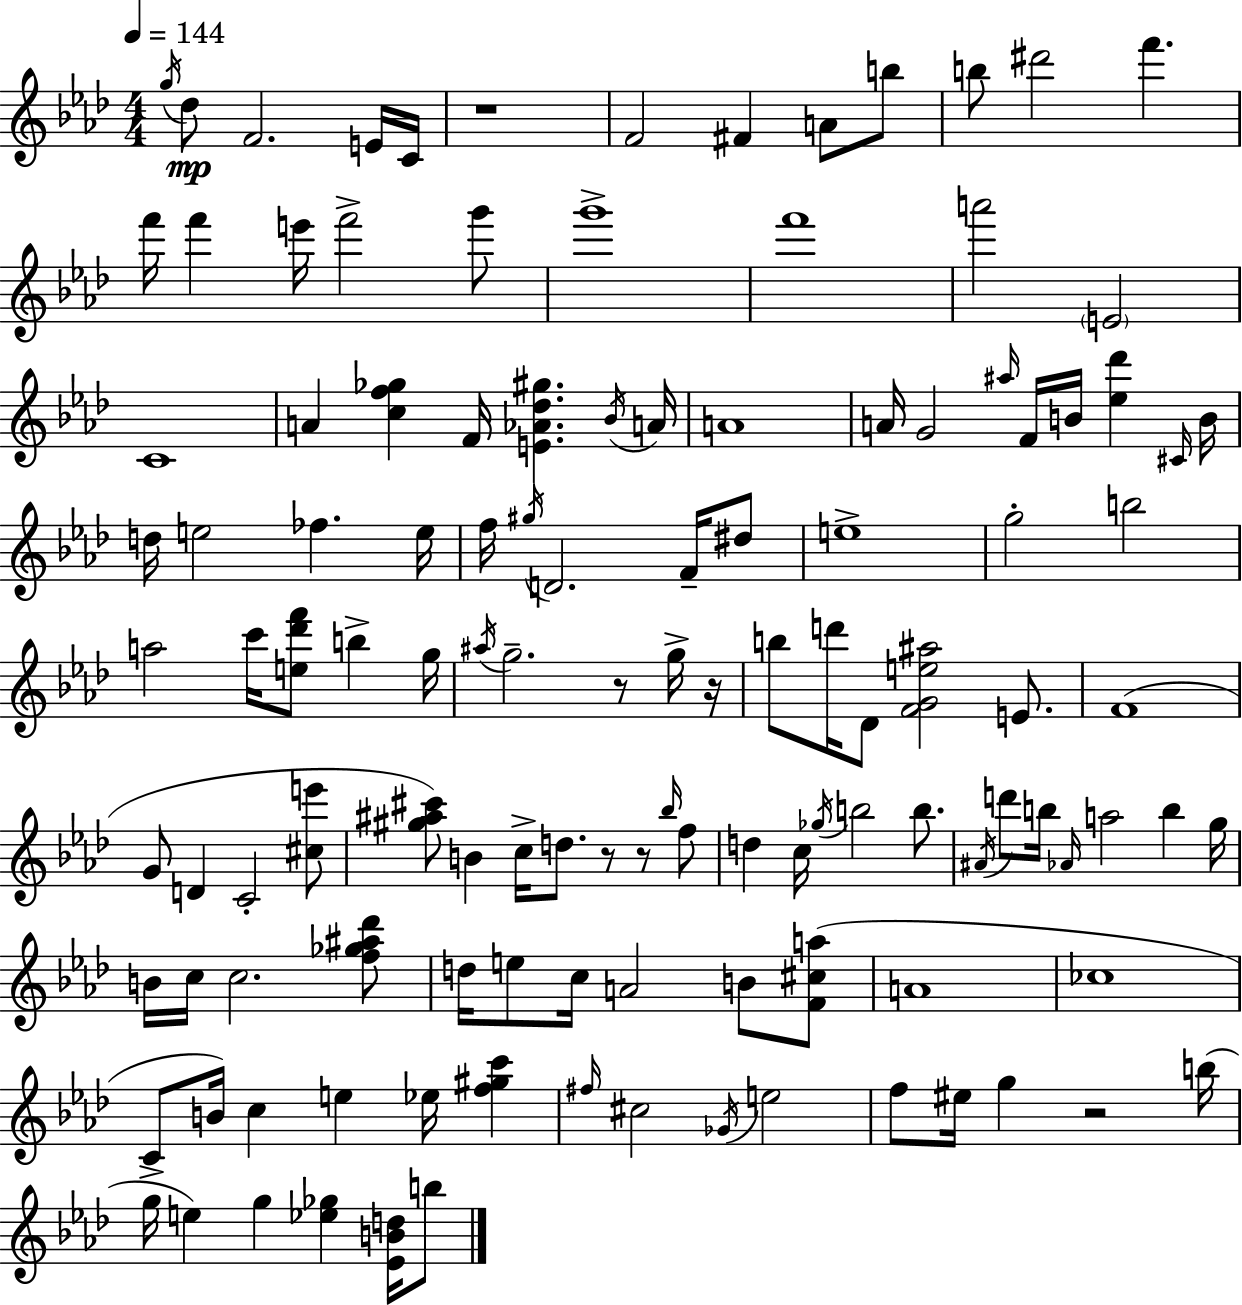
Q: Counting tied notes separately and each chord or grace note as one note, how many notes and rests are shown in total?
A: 123